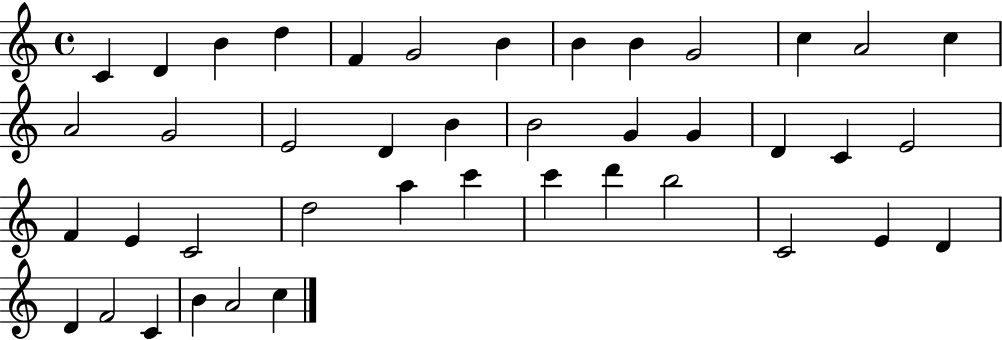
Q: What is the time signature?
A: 4/4